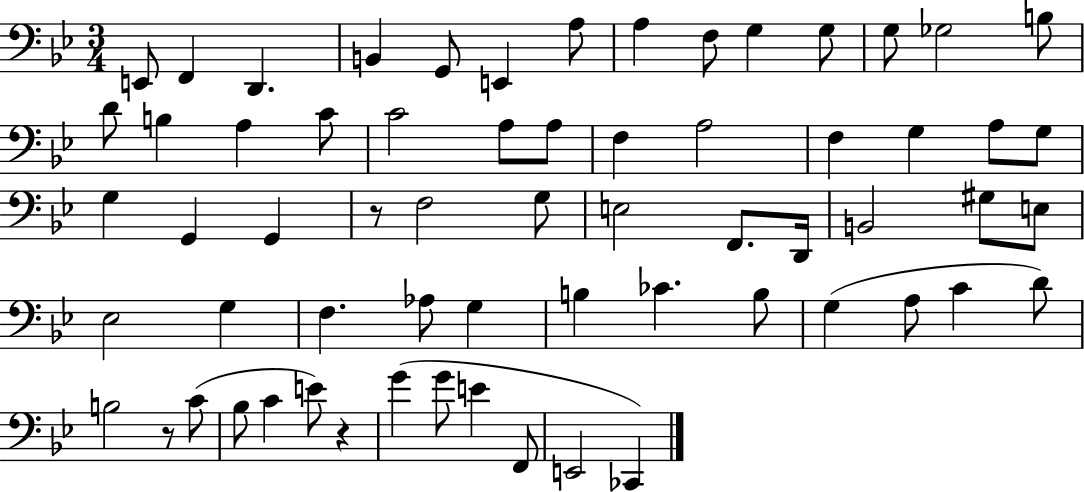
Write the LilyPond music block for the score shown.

{
  \clef bass
  \numericTimeSignature
  \time 3/4
  \key bes \major
  e,8 f,4 d,4. | b,4 g,8 e,4 a8 | a4 f8 g4 g8 | g8 ges2 b8 | \break d'8 b4 a4 c'8 | c'2 a8 a8 | f4 a2 | f4 g4 a8 g8 | \break g4 g,4 g,4 | r8 f2 g8 | e2 f,8. d,16 | b,2 gis8 e8 | \break ees2 g4 | f4. aes8 g4 | b4 ces'4. b8 | g4( a8 c'4 d'8) | \break b2 r8 c'8( | bes8 c'4 e'8) r4 | g'4( g'8 e'4 f,8 | e,2 ces,4) | \break \bar "|."
}